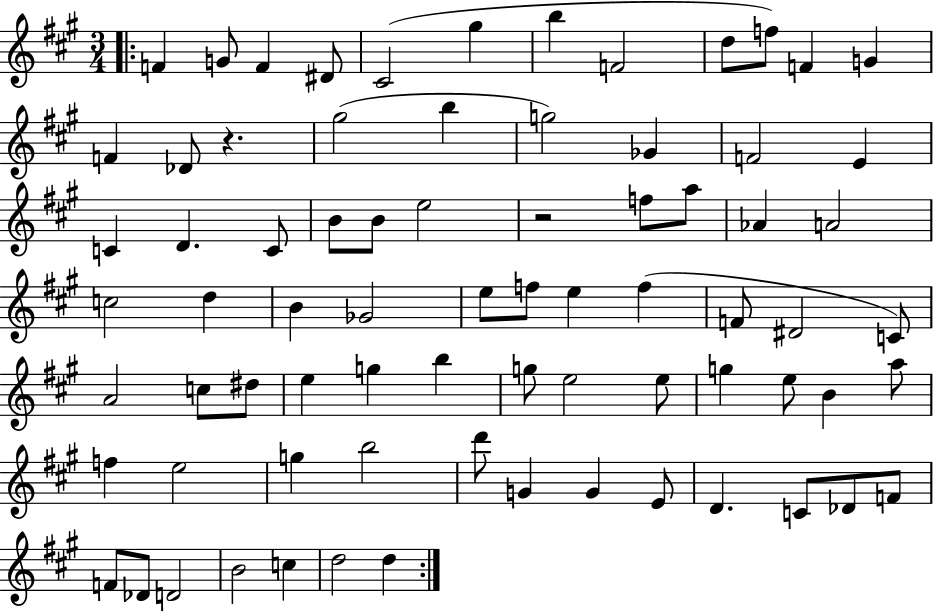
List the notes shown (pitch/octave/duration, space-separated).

F4/q G4/e F4/q D#4/e C#4/h G#5/q B5/q F4/h D5/e F5/e F4/q G4/q F4/q Db4/e R/q. G#5/h B5/q G5/h Gb4/q F4/h E4/q C4/q D4/q. C4/e B4/e B4/e E5/h R/h F5/e A5/e Ab4/q A4/h C5/h D5/q B4/q Gb4/h E5/e F5/e E5/q F5/q F4/e D#4/h C4/e A4/h C5/e D#5/e E5/q G5/q B5/q G5/e E5/h E5/e G5/q E5/e B4/q A5/e F5/q E5/h G5/q B5/h D6/e G4/q G4/q E4/e D4/q. C4/e Db4/e F4/e F4/e Db4/e D4/h B4/h C5/q D5/h D5/q